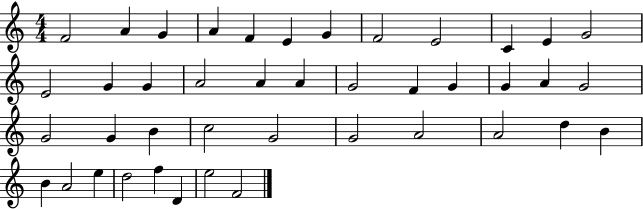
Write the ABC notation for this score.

X:1
T:
M:4/4
L:1/8
K:C
F4 A2 G2 | A2 F2 E2 G2 | F4 E4 | C2 E2 G4 |
E4 G2 G2 | A4 A2 A2 | G4 F2 G2 | G2 A2 G4 |
G4 G2 B2 | c4 G4 | G4 A4 | A4 d2 B2 |
B2 A4 e2 | d4 f2 D2 | e4 F4 |]